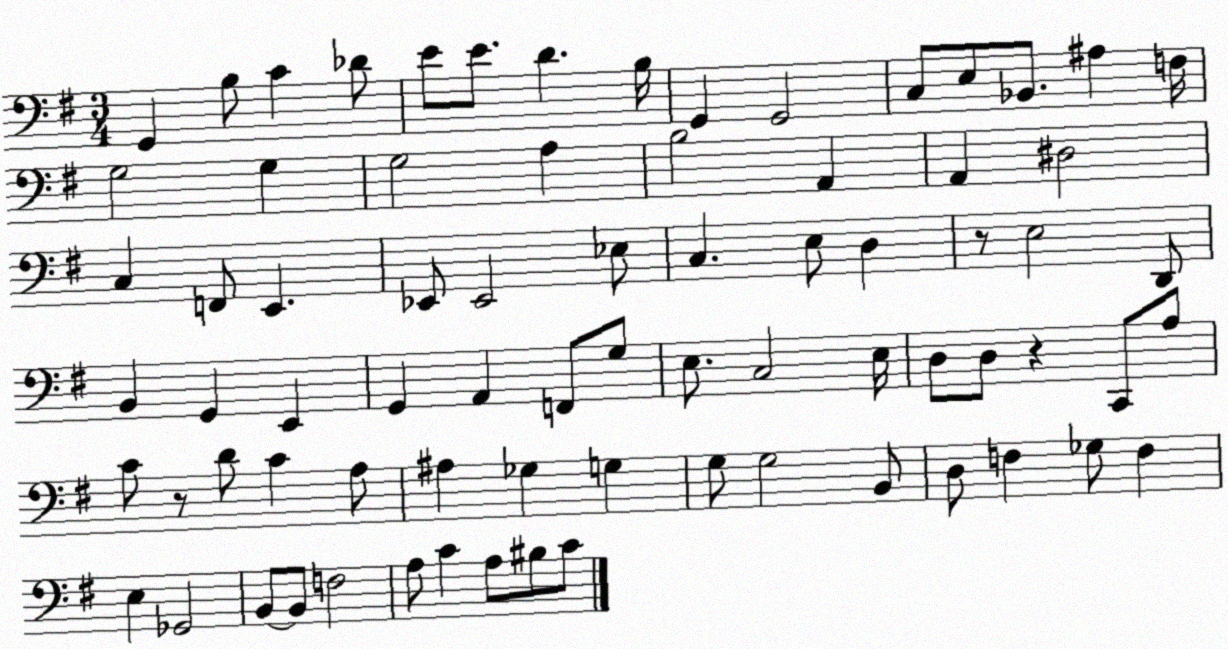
X:1
T:
M:3/4
L:1/8
K:G clef=bass
G,,2 B, C2 _D | E E3/2 D3 B,/2 | G,,2 G,,4 | C, E, _B,,3/2 ^A,2 =F,/2 |
G,4 G,2 | G,4 A,2 | B,4 A,,2 | A,,2 ^D,4 |
C,2 =F,, E,,3 | _E,, _E,,4 _E, | C,3 E, D,2 | z E,4 D,, |
B,,2 G,,2 E,,2 | G,,2 A,,2 =F,, G, | E,3/2 C,4 E,/2 | D, D, z2 C,, A, |
C z D C2 A, | ^A,2 _G,2 =G,2 | G, G,4 B,, | D, =F,2 _G, =F,2 |
E,2 _G,,4 | B,,- B,, =F,4 | A, C2 A, ^B, C |]